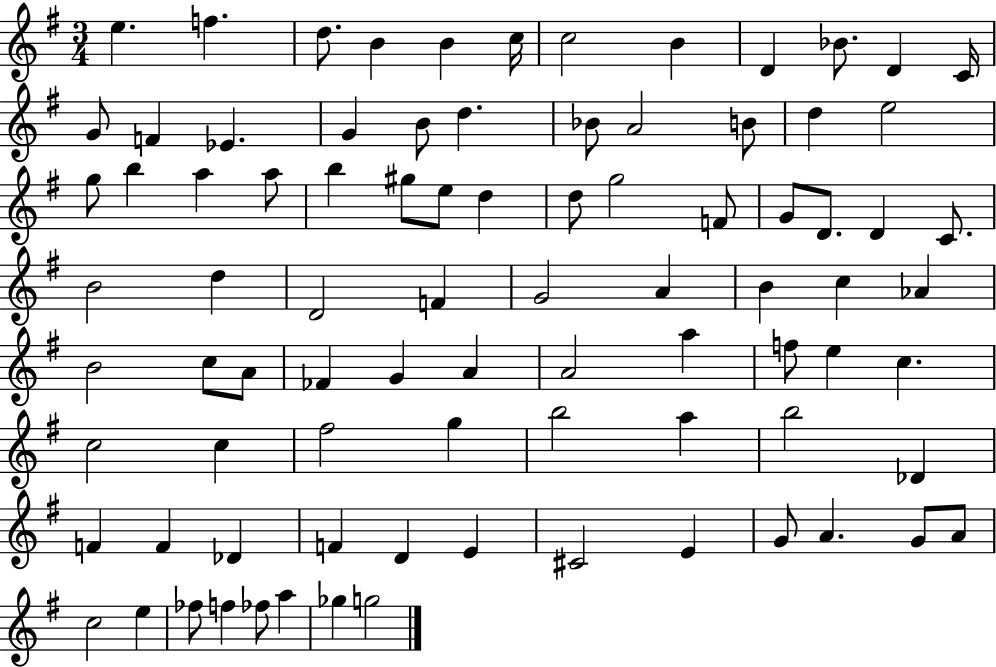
E5/q. F5/q. D5/e. B4/q B4/q C5/s C5/h B4/q D4/q Bb4/e. D4/q C4/s G4/e F4/q Eb4/q. G4/q B4/e D5/q. Bb4/e A4/h B4/e D5/q E5/h G5/e B5/q A5/q A5/e B5/q G#5/e E5/e D5/q D5/e G5/h F4/e G4/e D4/e. D4/q C4/e. B4/h D5/q D4/h F4/q G4/h A4/q B4/q C5/q Ab4/q B4/h C5/e A4/e Fb4/q G4/q A4/q A4/h A5/q F5/e E5/q C5/q. C5/h C5/q F#5/h G5/q B5/h A5/q B5/h Db4/q F4/q F4/q Db4/q F4/q D4/q E4/q C#4/h E4/q G4/e A4/q. G4/e A4/e C5/h E5/q Fb5/e F5/q Fb5/e A5/q Gb5/q G5/h